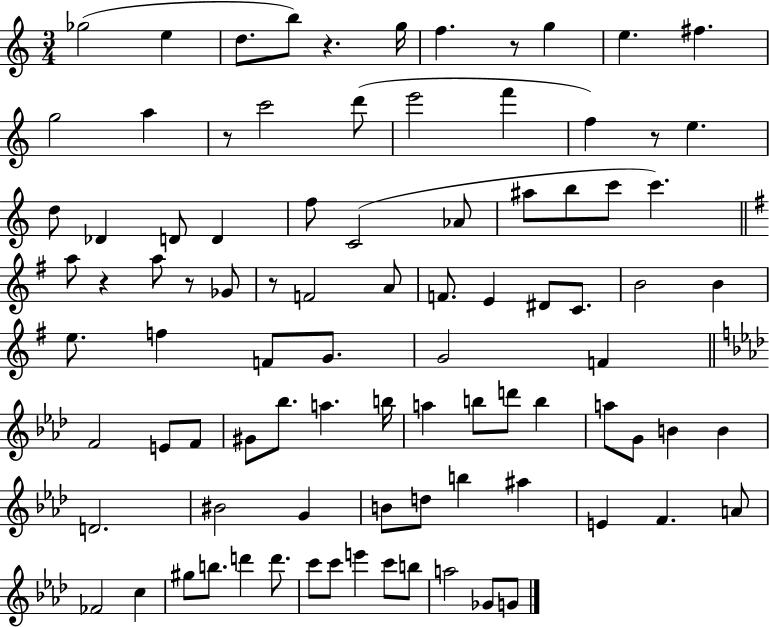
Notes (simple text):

Gb5/h E5/q D5/e. B5/e R/q. G5/s F5/q. R/e G5/q E5/q. F#5/q. G5/h A5/q R/e C6/h D6/e E6/h F6/q F5/q R/e E5/q. D5/e Db4/q D4/e D4/q F5/e C4/h Ab4/e A#5/e B5/e C6/e C6/q. A5/e R/q A5/e R/e Gb4/e R/e F4/h A4/e F4/e. E4/q D#4/e C4/e. B4/h B4/q E5/e. F5/q F4/e G4/e. G4/h F4/q F4/h E4/e F4/e G#4/e Bb5/e. A5/q. B5/s A5/q B5/e D6/e B5/q A5/e G4/e B4/q B4/q D4/h. B#4/h G4/q B4/e D5/e B5/q A#5/q E4/q F4/q. A4/e Fb4/h C5/q G#5/e B5/e. D6/q D6/e. C6/e C6/e E6/q C6/e B5/e A5/h Gb4/e G4/e